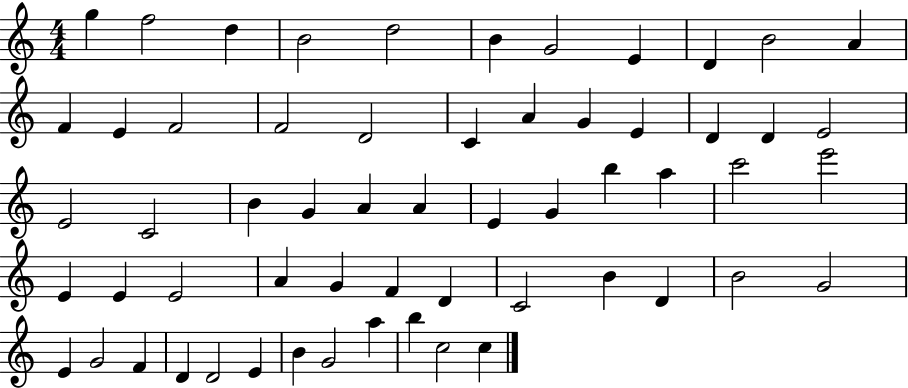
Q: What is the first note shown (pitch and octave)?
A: G5